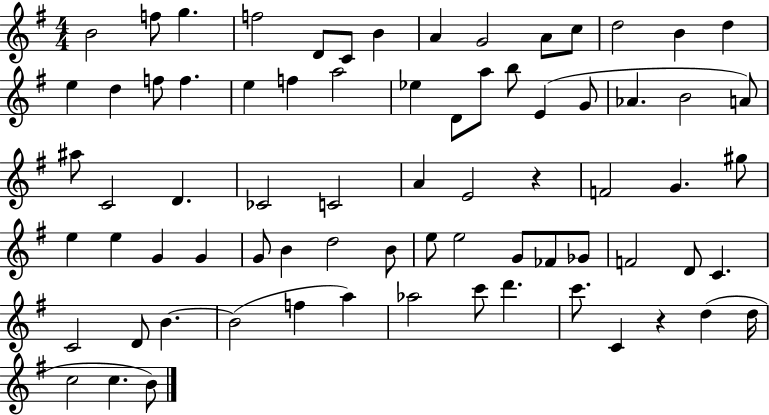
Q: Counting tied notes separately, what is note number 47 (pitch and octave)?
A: D5